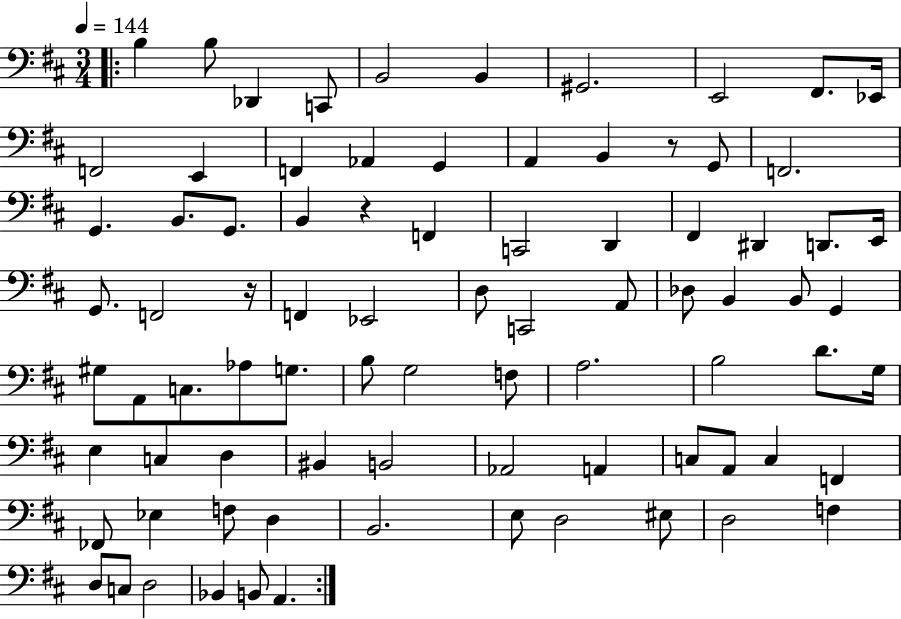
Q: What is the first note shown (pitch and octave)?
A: B3